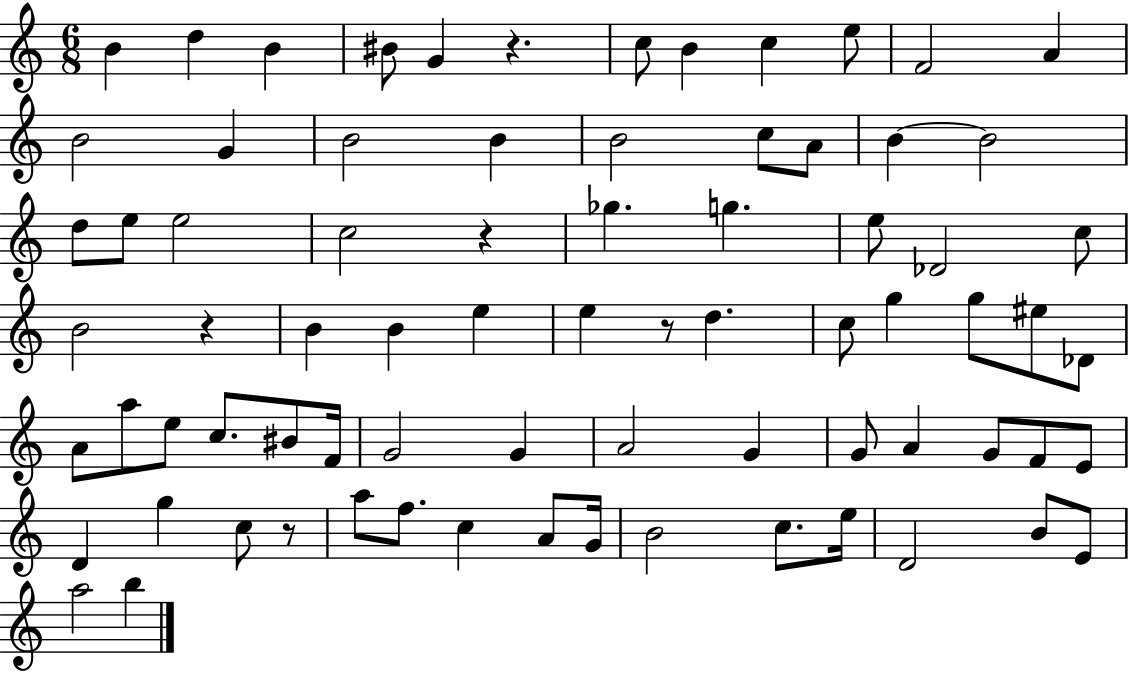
B4/q D5/q B4/q B#4/e G4/q R/q. C5/e B4/q C5/q E5/e F4/h A4/q B4/h G4/q B4/h B4/q B4/h C5/e A4/e B4/q B4/h D5/e E5/e E5/h C5/h R/q Gb5/q. G5/q. E5/e Db4/h C5/e B4/h R/q B4/q B4/q E5/q E5/q R/e D5/q. C5/e G5/q G5/e E#5/e Db4/e A4/e A5/e E5/e C5/e. B#4/e F4/s G4/h G4/q A4/h G4/q G4/e A4/q G4/e F4/e E4/e D4/q G5/q C5/e R/e A5/e F5/e. C5/q A4/e G4/s B4/h C5/e. E5/s D4/h B4/e E4/e A5/h B5/q